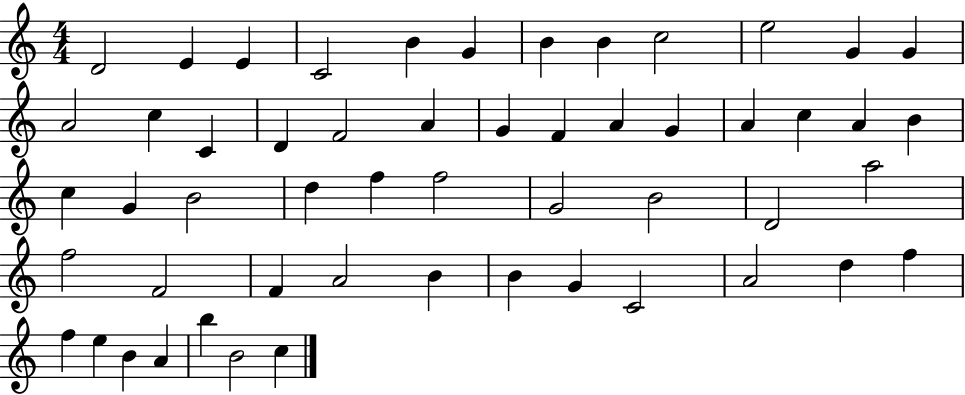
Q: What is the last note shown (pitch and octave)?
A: C5